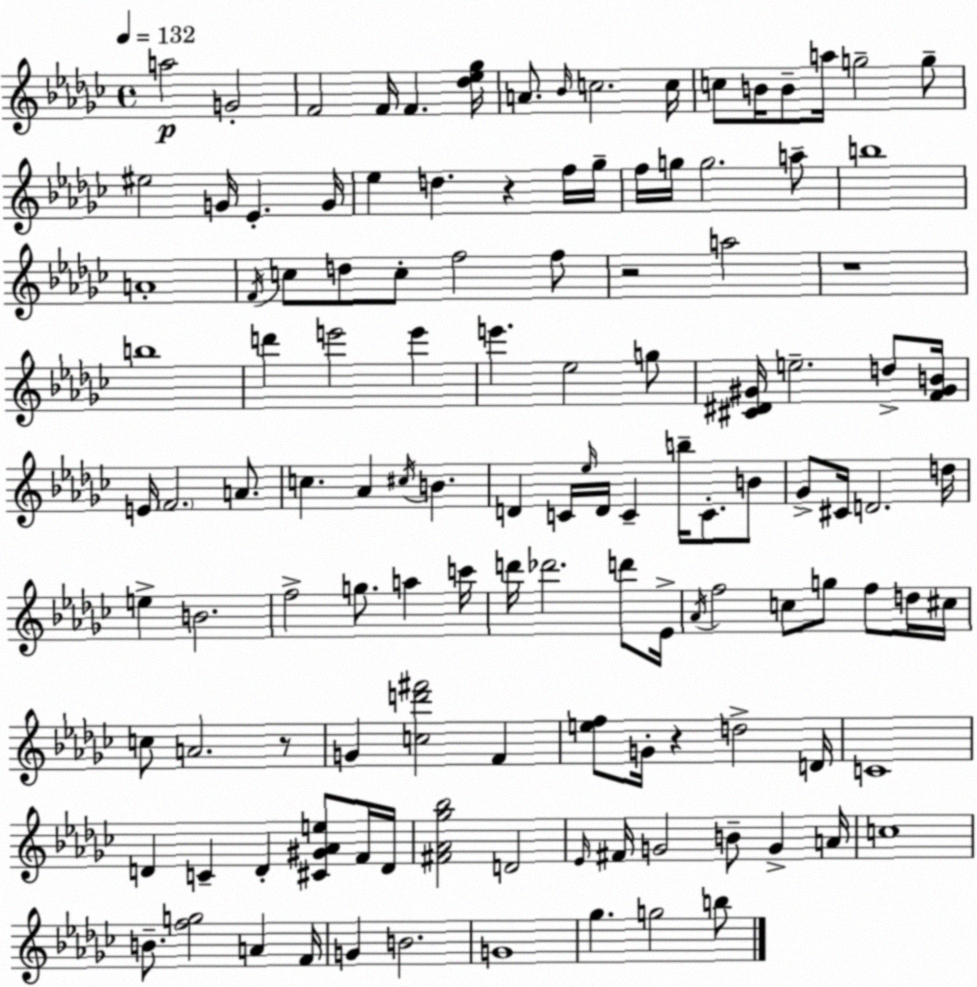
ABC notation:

X:1
T:
M:C
L:1/8
Q:1/4=132
K:Ebm
!p!=a4 .=G4 | F4 F/2 F3 [deg]/2 | =A3/2 {B/2} =c6 =c/2 | =c =B/2 !tenuto!=B =a/2 !tenuto!=g4 !tenuto!=g |
^e4 =G/2 ._E3 =G/2 | e2 =d3 z2 f/2 !tenuto!g/2 | f/2 =g/2 =g6 !tenuto!=a | =b8 |
.=A8 | {/F/2} =c =d .=c f4 f | z4 =a4 | z8 |
=b8 | =d'2 =e'4 =e'2 | =e'3 _e4 =g | [^C^D^G]/2 !tenuto!=e6 !accent!=d [F^G=B]/2 |
=E/2 F6 =A3/2 | =c3 A2 {/^c/2} =B3 | =D2 =C/2 {e/2} =D/2 !tenuto!=C2 !tenuto!=b/2 .=C3/2 =B | !accent!G ^C/2 =D6 =d/2 |
!accent!=e2 =B6 | !accent!f4 =g3/2 =a2 =c'/2 | =d'/2 _d'6 =d' !accent!E/2 | {/A/2} f4 =c =g f =d/2 ^c/2 |
=c =A6 z | =G2 [=c=d'^f']4 =F2 | [=ef] .=G/2 z2 !accent!=d4 =D/2 | =C8 |
=D2 !tenuto!=C2 .=D2 [^C^GA=e] F/2 =D/2 | [^FAgb]4 =D4 | {E/2} ^F/2 =G4 !tenuto!=B !accent!=G2 =A/2 | =c8 |
!tenuto!=B3/2 [f=g]4 =A2 F/2 | =G2 =B6 | =G8 | g3 =g4 =b |]